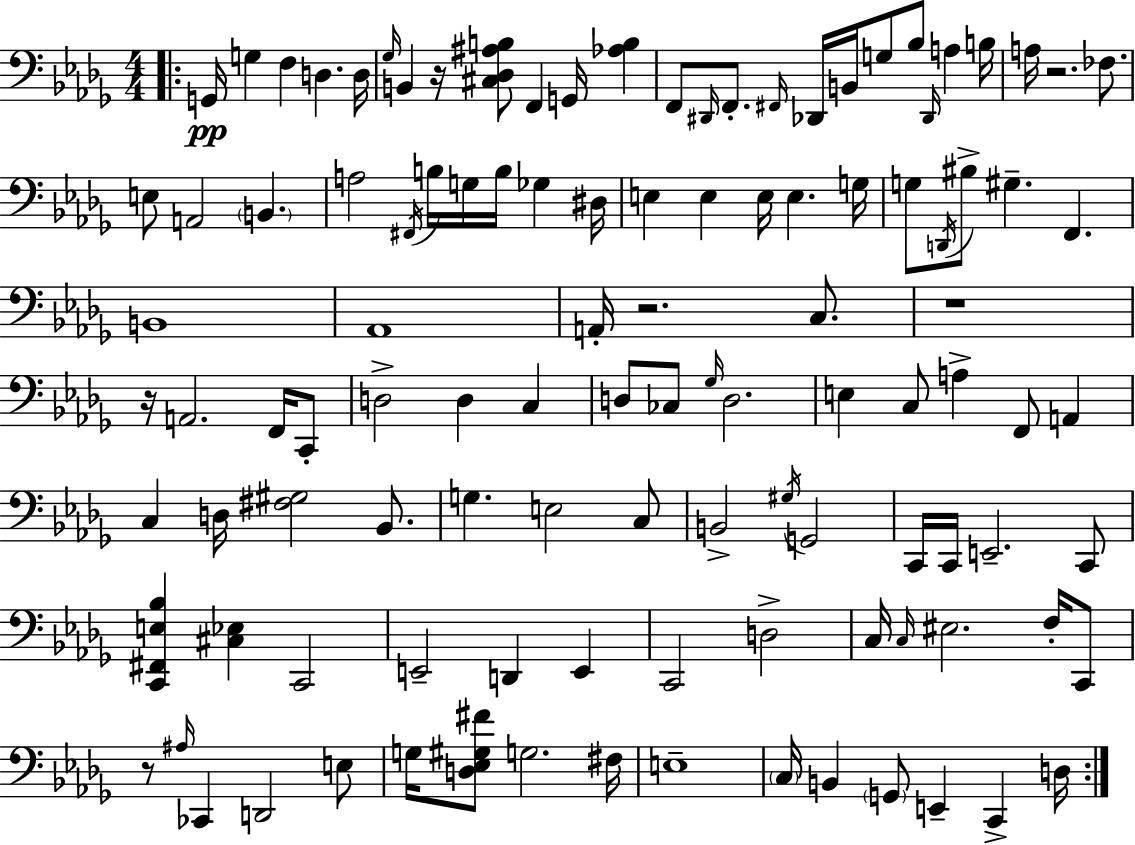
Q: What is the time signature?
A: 4/4